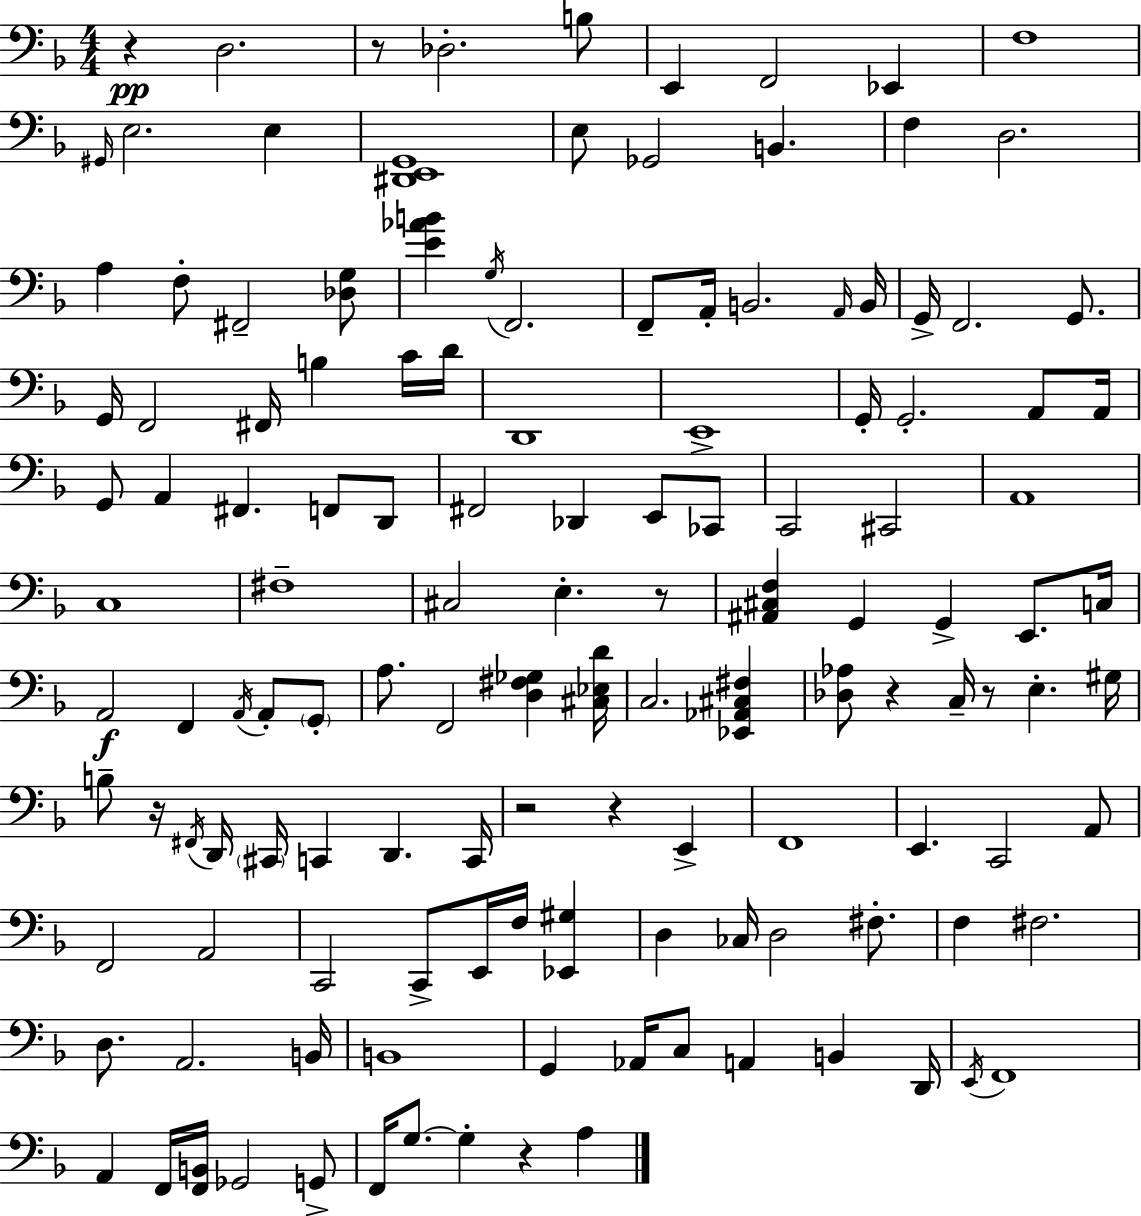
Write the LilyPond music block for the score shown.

{
  \clef bass
  \numericTimeSignature
  \time 4/4
  \key f \major
  r4\pp d2. | r8 des2.-. b8 | e,4 f,2 ees,4 | f1 | \break \grace { gis,16 } e2. e4 | <dis, e, g,>1 | e8 ges,2 b,4. | f4 d2. | \break a4 f8-. fis,2-- <des g>8 | <e' aes' b'>4 \acciaccatura { g16 } f,2. | f,8-- a,16-. b,2. \grace { a,16 } b,16 | g,16-> f,2. g,8. | \break g,16 f,2 fis,16 b4 c'16 d'16 | d,1 | e,1-> | g,16-. g,2.-. a,8 a,16 | \break g,8 a,4 fis,4. f,8 d,8 | fis,2 des,4 e,8 ces,8 | c,2 cis,2 | a,1 | \break c1 | fis1-- | cis2 e4.-. r8 | <ais, cis f>4 g,4 g,4-> e,8. c16 | \break a,2\f f,4 \acciaccatura { a,16 } a,8-. \parenthesize g,8-. | a8. f,2 <d fis ges>4 <cis ees d'>16 | c2. <ees, aes, cis fis>4 | <des aes>8 r4 c16-- r8 e4.-. gis16 | \break b8-- r16 \acciaccatura { fis,16 } d,16 \parenthesize cis,16 c,4 d,4. c,16 | r2 r4 e,4-> | f,1 | e,4. c,2 a,8 | \break f,2 a,2 | c,2 c,8-> e,16 f16 <ees, gis>4 | d4 ces16 d2 fis8.-. | f4 fis2. | \break d8. a,2. b,16 | b,1 | g,4 aes,16 c8 a,4 b,4 d,16 | \acciaccatura { e,16 } f,1 | \break a,4 f,16 <f, b,>16 ges,2 g,8-> | f,16 g8.~ g4-. r4 a4 | \bar "|."
}